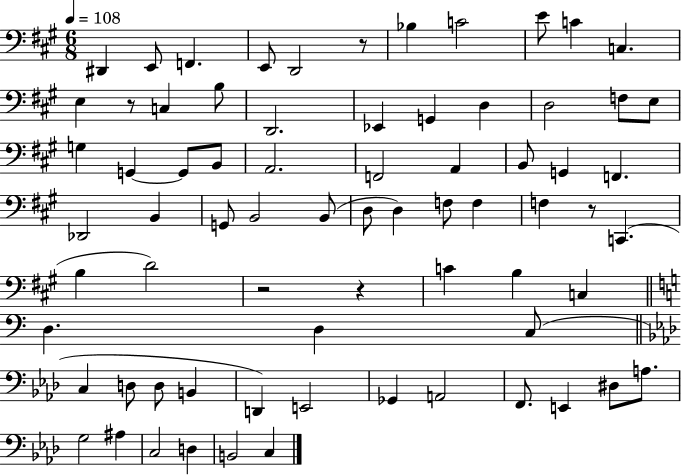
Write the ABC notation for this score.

X:1
T:
M:6/8
L:1/8
Q:1/4=108
K:A clef=bass
^D,,2 E,, =F,,3 | E,, D,,4 z | _B,2 =C4 | E =C2 =C,3 |
E,2 z =C,2 B, | D,,6 | _E,,2 =G,,2 D,2 | D,4 =F, E, |
=G,2 =G,,2- =G,, B,, | A,,6 | =F,,4 A,,2 | B,, =G,,2 =F,,3 |
_D,,4 B,,2 | =G,, B,,4 (B,, | D, D,2) =F, =F,2 | =F,2 z (=C,,3 |
B,2 D4) | z4 z2 | =C2 B,2 =C,2 ||
K:C clef=bass
D,3 D,2 (C, ||
K:Ab clef=bass
C,2 =D, =D, =B,,2 | =D,,2) =E,,4 | _G,,2 =A,,4 | F,,3/2 =E,,2 ^D, =A,3/2 |
G,4 ^A,2 | C,4 =D,2 | =B,,4 C,2 |]